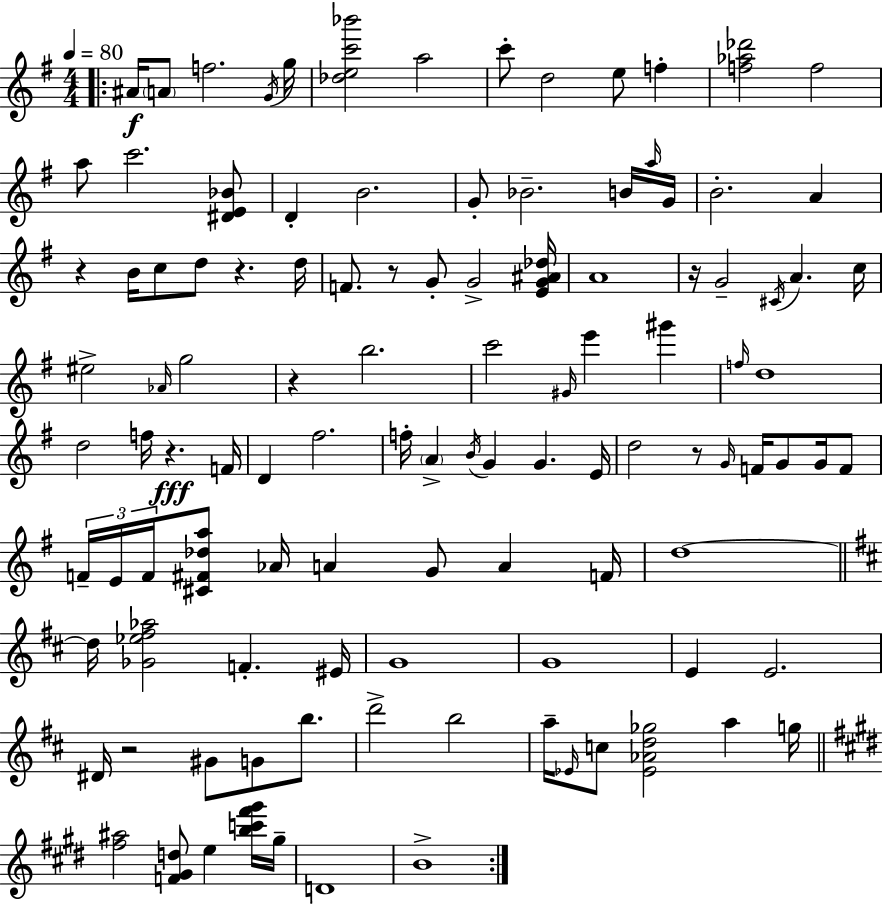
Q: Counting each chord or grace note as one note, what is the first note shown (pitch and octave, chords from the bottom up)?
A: A#4